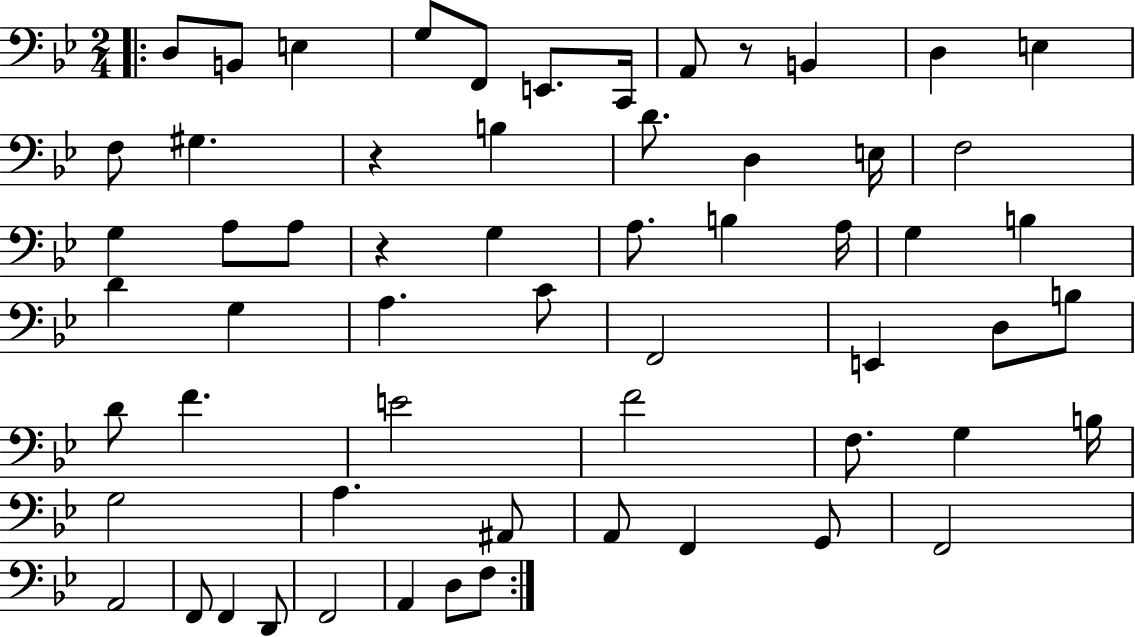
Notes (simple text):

D3/e B2/e E3/q G3/e F2/e E2/e. C2/s A2/e R/e B2/q D3/q E3/q F3/e G#3/q. R/q B3/q D4/e. D3/q E3/s F3/h G3/q A3/e A3/e R/q G3/q A3/e. B3/q A3/s G3/q B3/q D4/q G3/q A3/q. C4/e F2/h E2/q D3/e B3/e D4/e F4/q. E4/h F4/h F3/e. G3/q B3/s G3/h A3/q. A#2/e A2/e F2/q G2/e F2/h A2/h F2/e F2/q D2/e F2/h A2/q D3/e F3/e